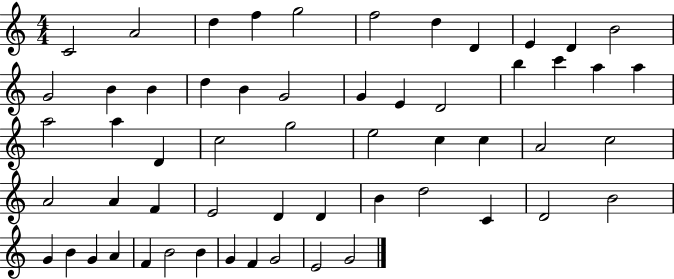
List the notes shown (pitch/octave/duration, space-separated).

C4/h A4/h D5/q F5/q G5/h F5/h D5/q D4/q E4/q D4/q B4/h G4/h B4/q B4/q D5/q B4/q G4/h G4/q E4/q D4/h B5/q C6/q A5/q A5/q A5/h A5/q D4/q C5/h G5/h E5/h C5/q C5/q A4/h C5/h A4/h A4/q F4/q E4/h D4/q D4/q B4/q D5/h C4/q D4/h B4/h G4/q B4/q G4/q A4/q F4/q B4/h B4/q G4/q F4/q G4/h E4/h G4/h